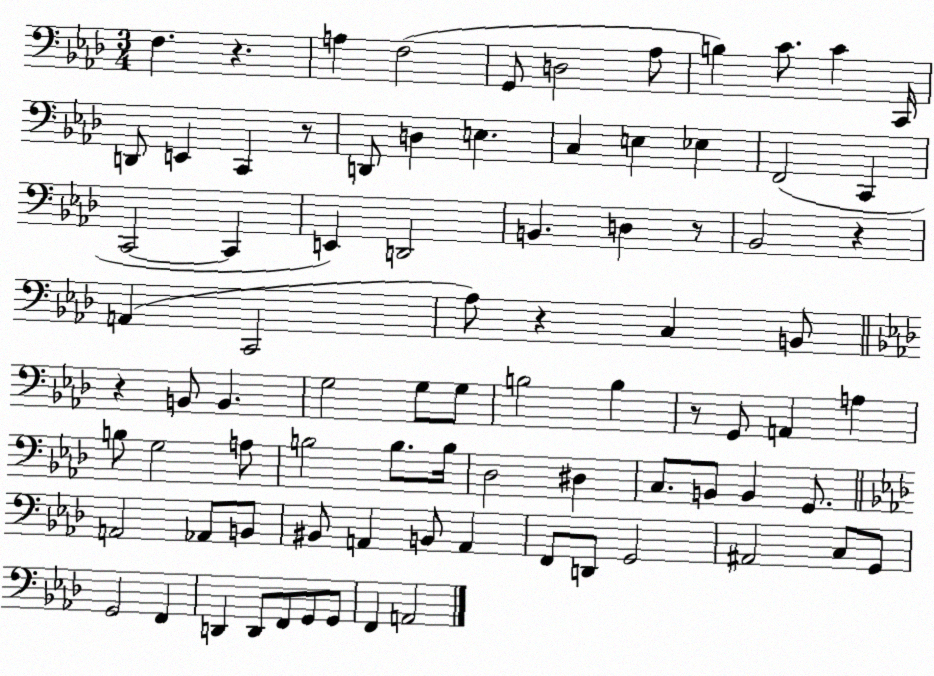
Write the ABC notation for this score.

X:1
T:
M:3/4
L:1/8
K:Ab clef=bass
F,3 z3 | =A,2 (F,4 | G,, =D,4 A, | =B,2) C3/2 C2 C,,/2 |
=D,, =E,,2 C,,2 z | =D,, =D,2 =E,3 | C,2 =E,2 _E,2 | (F,,4 C,,2 |
C,,4- C,,2 | =E,,2) =D,,4 | =B,,3 =D,2 z | B,,4 z2 |
(=A,,2 C,,4 | A,) z2 C,2 =B,, ||
K:Ab clef=bass
z2 =B,, =B,,3 | G,4 G, G, | =B,4 =B,2 | z G,, =A,,2 =A,2 |
=B, G,4 =A, | =B,4 =B,3/2 =B,/2 | D,4 ^D,2 | C,3/2 =B,, =B,,2 G,,3/2 ||
K:Ab clef=bass
=A,,4 _A,, =B,, | ^B,, =A,,2 =B,, =A,,2 | F,, =D,, G,,4 | ^A,,4 C, G,, |
G,,4 F,,2 | =D,,2 =D,, F,, G,, G,, | F,,2 =A,,4 |]